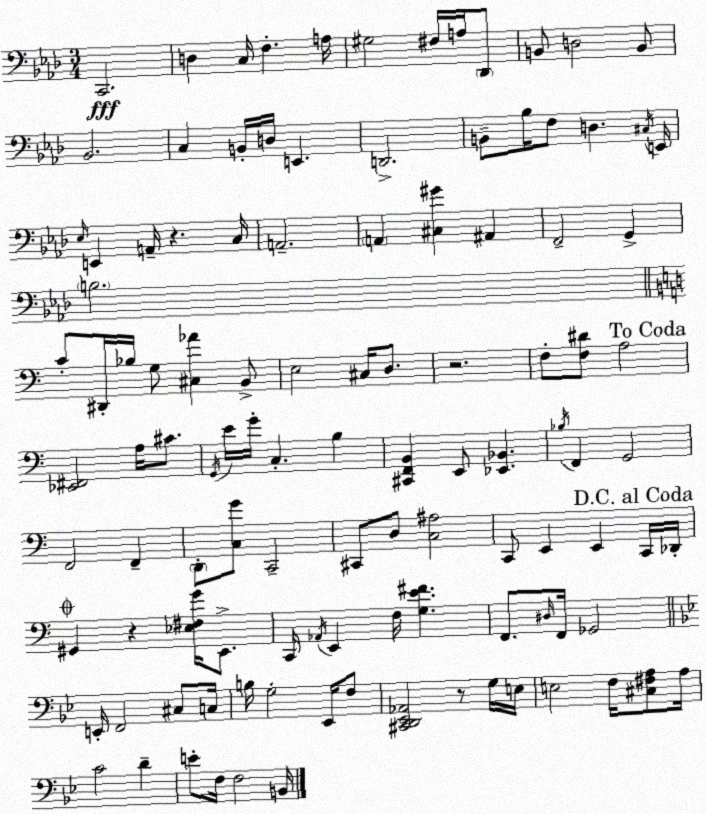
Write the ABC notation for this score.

X:1
T:
M:3/4
L:1/8
K:Fm clef=bass
!fff!C,,6 | =D,2 C,/2 .F,3 =A,/2 | ^G,4 ^F,/2 =A,/2 D,, | =B,, =D,4 =B,, |
B,,6 | C,2 .=B,,/2 =D,/2 =E,,3 | !accent!=D,,6 | !tenuto!=B,, _B,/2 F, =D,3 {/^C,/2} =E,,/2 |
{E,/2} =E,,2 !tenuto!=A,,/2 z3 C,/2 | !tenuto!=A,,6 | =A,,2 [^C,^G]2 ^A,,2 | !tenuto!F,,4 !accent!G,,2 |
=B,6 ||
K:Am clef=bass
.C .^D,,/2 _B,/2 G, [^C,_A]2 !accent!=B,, | E,4 ^C,/2 D,3/2 | z6 | .F, [F,^D] A,4 "^To Coda"|
[_E,,^F,,]4 A,/2 ^C3/2 | {/G,,/2} E/2 .G/2 .C,3 B,2 | [^C,,F,,B,,]2 E,, [_E,,_B,,]3 | {/_B,/2} F,,2 G,,4 |
F,,4 !tenuto!F,,2 | .D,, [C,G] !tenuto!C,,4 | ^C,, D, [=C,^A,]4 | C,, E,,2 E,,2 C,,/2 ._D,,/2 "^D.C. al Coda"|
!coda!^G,,2 z2 [_E,^F,=G]/2 !accent!=E,,3/2 | C,,/2 {/_A,,/2} E,,2 F,/2 [G,E^F]3 | F,,3/2 {^D,/2} F,,/2 _G,,4 ||
K:Bb clef=bass
.=E,,/2 F,,4 ^C, =C,/2 | =B,/2 .G,4 E,,/2 F, | [^C,,D,,E,,_A,,]4 z G,/2 =E,/2 | =E,4 F,/2 [^C,^F,A,] A,/2 |
C4 !tenuto!D2 | .=E F,/2 F,4 =B,,/2 |]